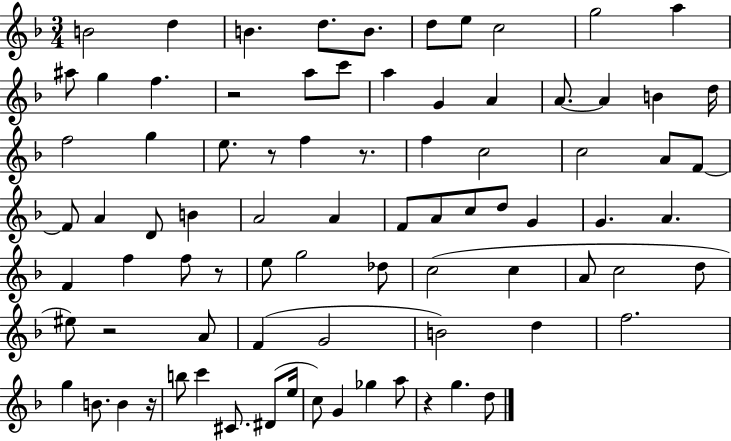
{
  \clef treble
  \numericTimeSignature
  \time 3/4
  \key f \major
  b'2 d''4 | b'4. d''8. b'8. | d''8 e''8 c''2 | g''2 a''4 | \break ais''8 g''4 f''4. | r2 a''8 c'''8 | a''4 g'4 a'4 | a'8.~ a'4 b'4 d''16 | \break f''2 g''4 | e''8. r8 f''4 r8. | f''4 c''2 | c''2 a'8 f'8~ | \break f'8 a'4 d'8 b'4 | a'2 a'4 | f'8 a'8 c''8 d''8 g'4 | g'4. a'4. | \break f'4 f''4 f''8 r8 | e''8 g''2 des''8 | c''2( c''4 | a'8 c''2 d''8 | \break eis''8) r2 a'8 | f'4( g'2 | b'2) d''4 | f''2. | \break g''4 b'8. b'4 r16 | b''8 c'''4 cis'8. dis'8( e''16 | c''8) g'4 ges''4 a''8 | r4 g''4. d''8 | \break \bar "|."
}